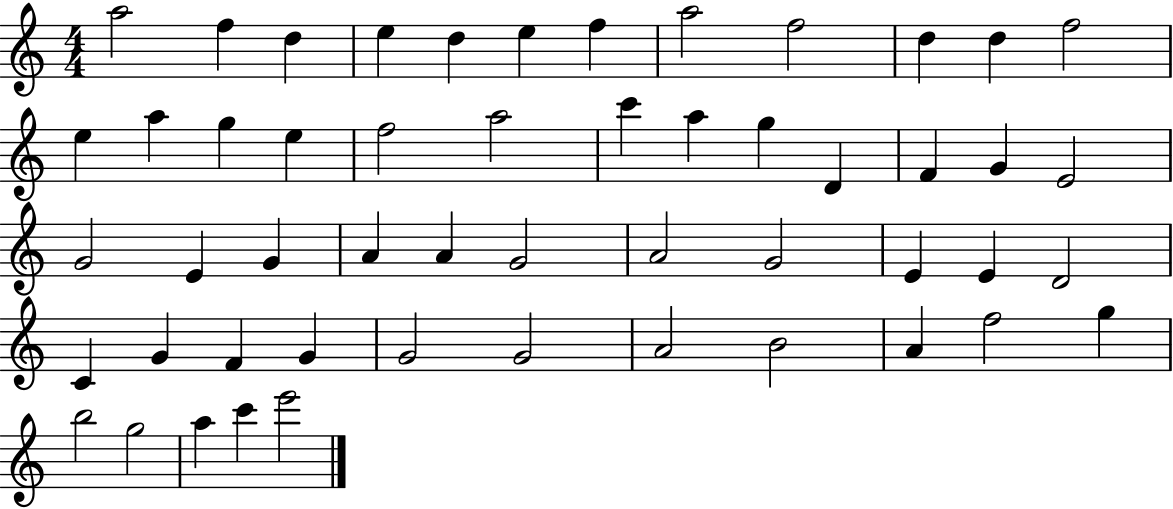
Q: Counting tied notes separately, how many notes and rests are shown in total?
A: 52